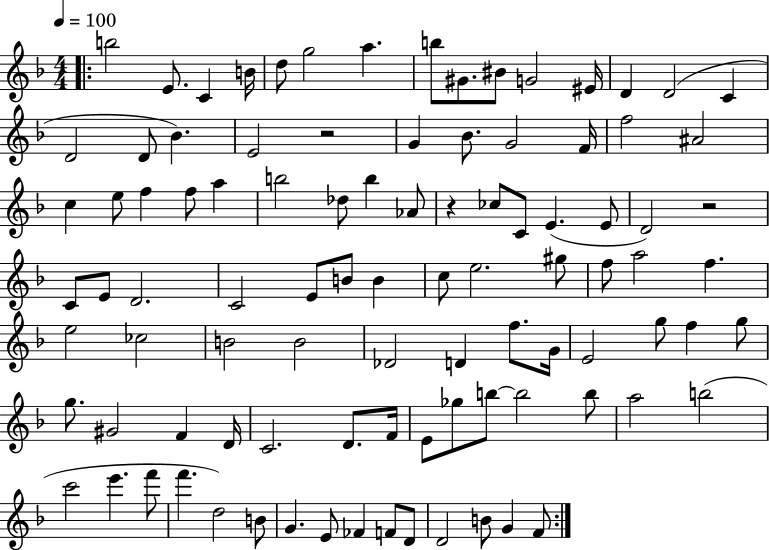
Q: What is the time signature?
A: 4/4